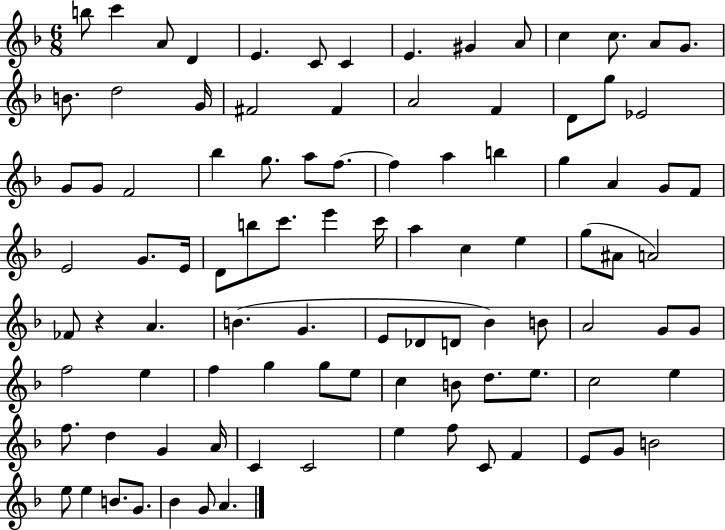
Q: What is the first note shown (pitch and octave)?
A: B5